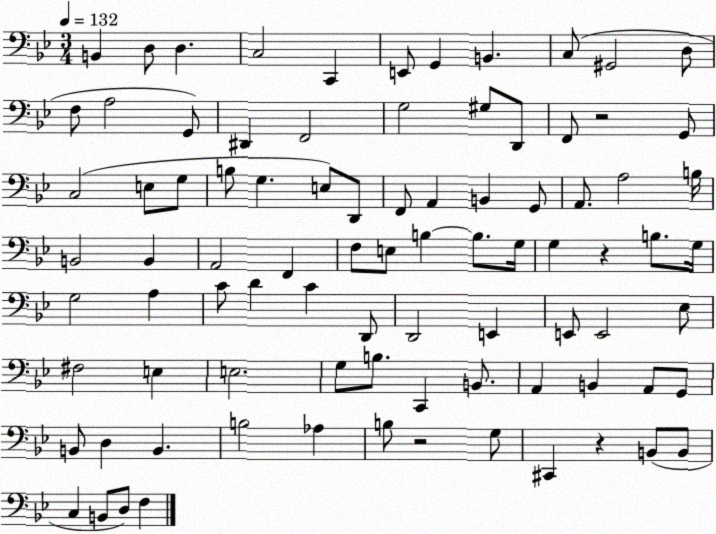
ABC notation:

X:1
T:
M:3/4
L:1/8
Q:1/4=132
K:Bb clef=bass
=B,,2 D, D,3 | C,4 C,,2 | =E,, G,,2 =B,,3 | (C, ^G,,4 D, |
F, A,4 G,,) | ^D,,2 F,,4 | G,4 ^G, D,, | F,, z4 G,, |
(C,4 =E, G, | =B, G,3 =E,) D,, | F,, A,,2 =B,,2 G,, | A,,3/2 A,4 =B,/2 |
=B,,4 =B,,2 | A,,4 F,,2 | F, =E, =B,2- =B,3/2 G,/2 | G,2 z2 =B,3/2 G,/2 |
G,4 A,2 | C D2 C2 D,, | D,,4 =E,,2 | =E,, =E,,4 _E, |
^F,4 =E,2 | =E,6 | G, =B,3/2 C,,2 =B,,3/2 | A,,2 =B,,2 A,, G,, |
=B,, D,2 =B,,3 | =B,4 _A,2 | =B, z4 G, | ^C,,2 z2 (=B,, =B,, |
C,2 =B,, D,) F,2 |]